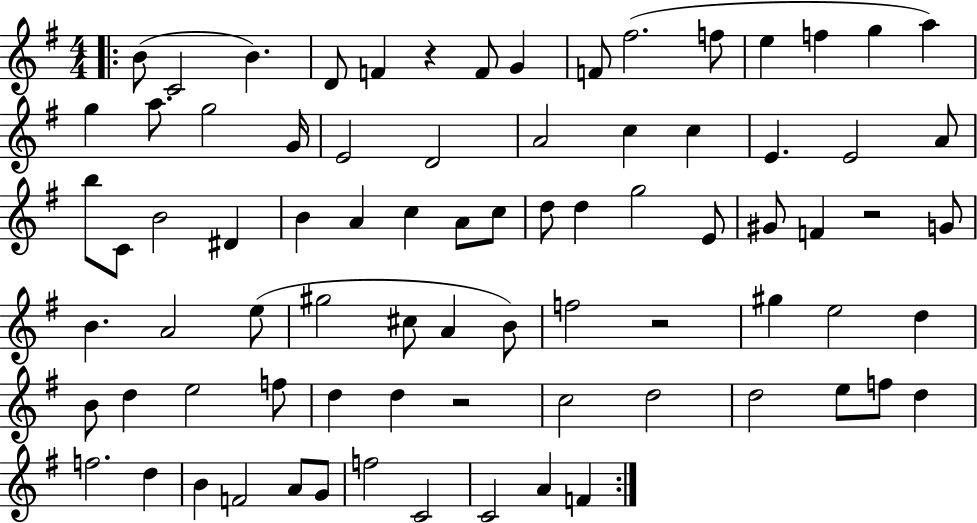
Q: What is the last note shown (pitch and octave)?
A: F4